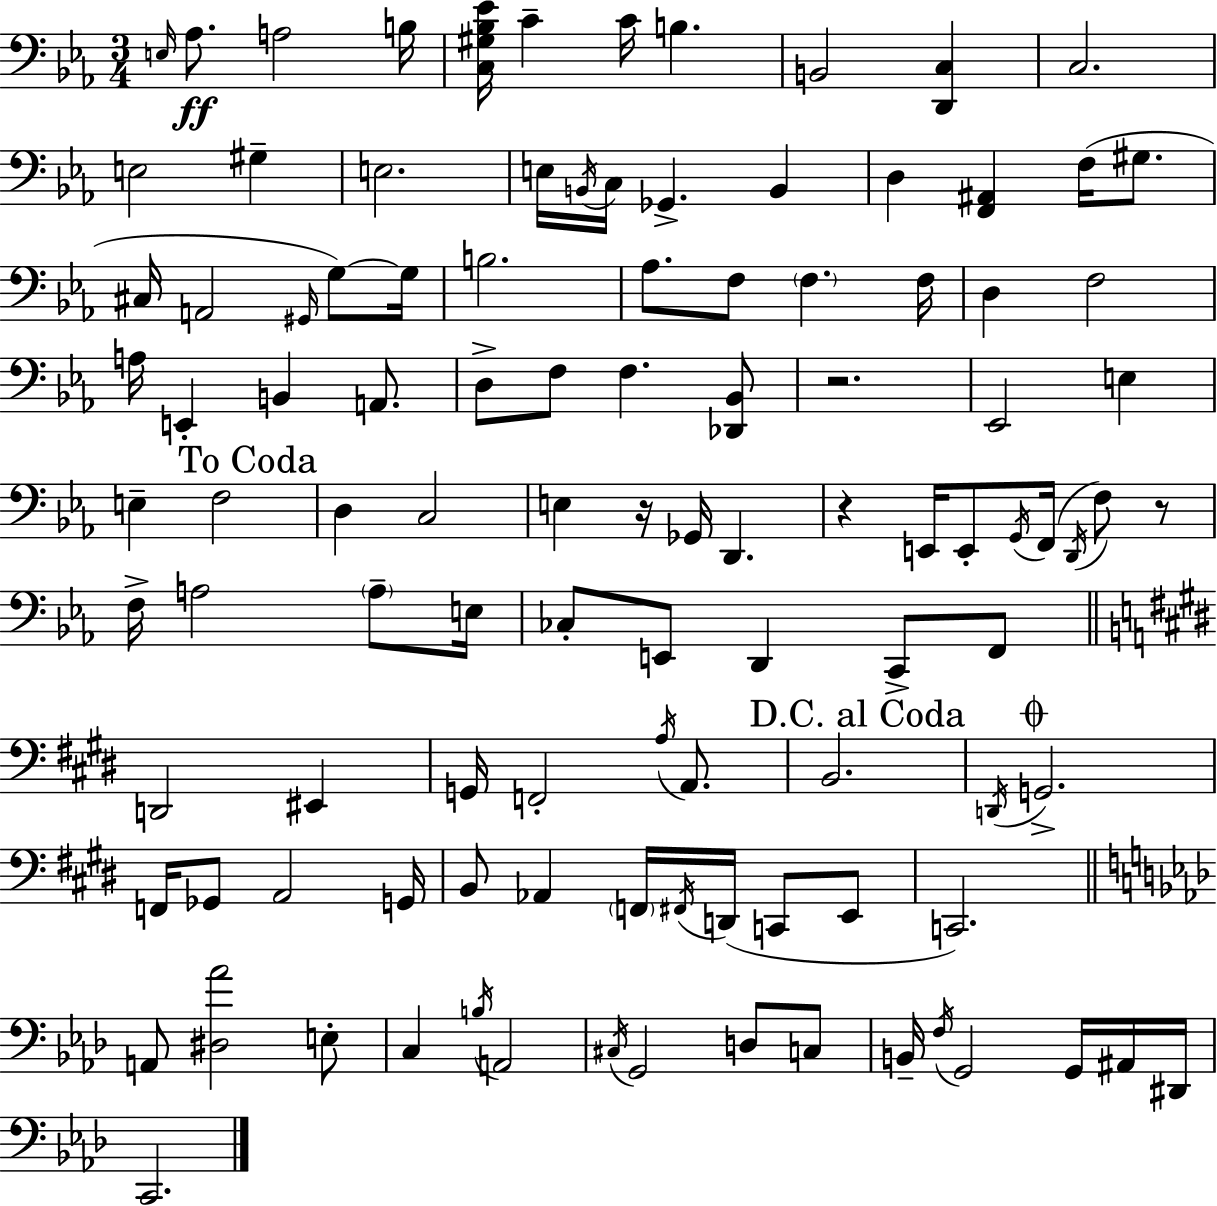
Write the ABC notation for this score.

X:1
T:
M:3/4
L:1/8
K:Cm clef=bass
{=E,/2} !ff!A,3/2 =A,4 =B,/2 | [C,^G,B,E]/2 !tenuto!C2 C/2 =B,3 | =B,,4 [D,,C,]2 | C,6 |
=E,4 !tenuto!^G,2 | =E,6 | =E,/2 {/=B,,/2} C,/2 !accent!_G,,3 =B,,2 | D,2 [F,,^A,,]2 (F,/2 ^G,3/2 |
^C,/2 =A,,4 {^G,,/2} =G,-) =G,/2 | =B,6 | A,3/2 F, F,3 F,/2 | D,2 F,4 |
=A,/2 .=E,,2 =B,,2 =A,,3/2 | !accent!D, F, F,3 [_D,,B,,] | z6 | E,,4 =E,2 |
!tenuto!=E,2 F,4 "^To Coda"| D,2 C,4 | =E,2 z/2 _G,,/2 D,,3 | z2 =E,,/2 .=E,, {/G,,/2} (F,,/2 {/D,,/2} F,) z |
!accent!F,/2 =A,4 !tenuto!=A, =E,/2 | ._C, =E,, D,,2 !accent!=C,, F,, ||
K:E clef=bass
=D,,4 ^E,,2 | =G,,/2 .=F,,4 {/A,/2} A,,3/2 | B,,6 "^D.C. al Coda"| {/=D,,/2} !coda!!accent!=G,,6 |
=F,,/2 _G,, A,,4 =G,,/2 | B,, _A,,2 =F,,/2 {/^F,,/2} (=D,,/2 =C,, E,, | =C,,6) ||
K:Ab clef=bass
=A,, [^D,_A]4 .=E, | C,2 {/=B,/2} =A,,4 | {/^C,/2} G,,4 =D, =C, | !tenuto!=B,,/2 {/F,/2} G,,4 G,,/2 ^A,,/2 ^D,,/2 |
C,,6 |]